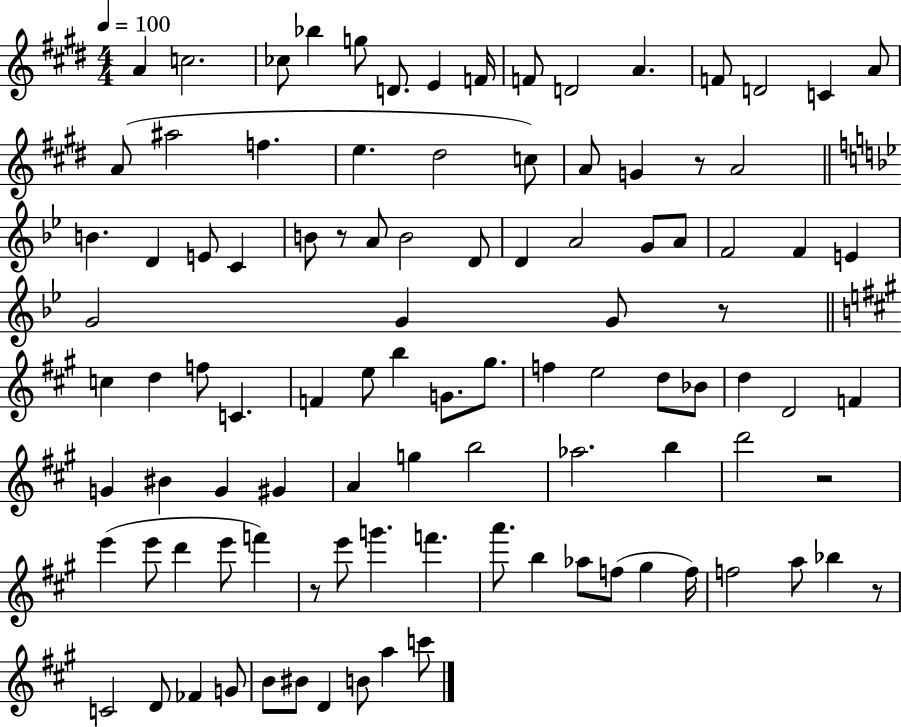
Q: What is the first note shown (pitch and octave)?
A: A4